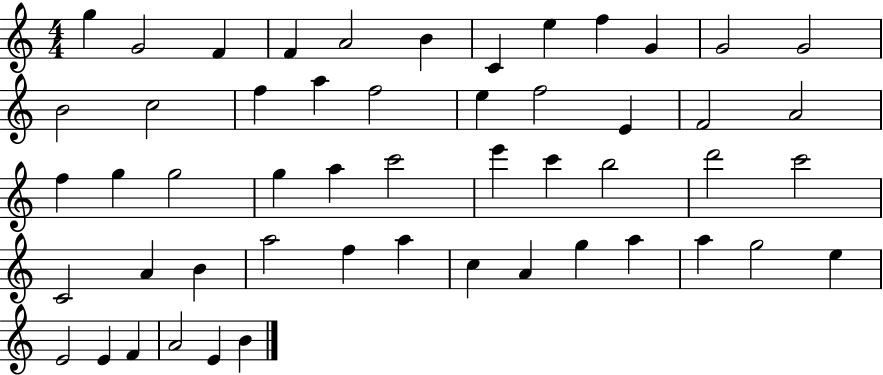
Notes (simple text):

G5/q G4/h F4/q F4/q A4/h B4/q C4/q E5/q F5/q G4/q G4/h G4/h B4/h C5/h F5/q A5/q F5/h E5/q F5/h E4/q F4/h A4/h F5/q G5/q G5/h G5/q A5/q C6/h E6/q C6/q B5/h D6/h C6/h C4/h A4/q B4/q A5/h F5/q A5/q C5/q A4/q G5/q A5/q A5/q G5/h E5/q E4/h E4/q F4/q A4/h E4/q B4/q